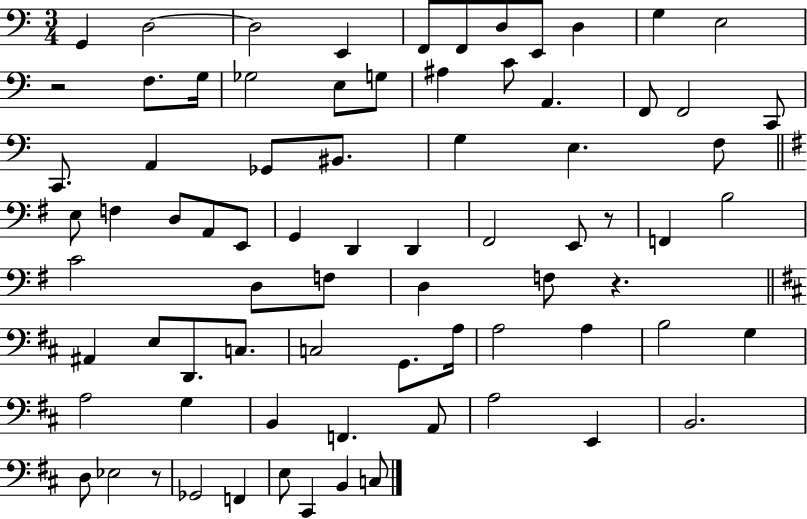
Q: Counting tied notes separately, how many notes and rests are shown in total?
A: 77